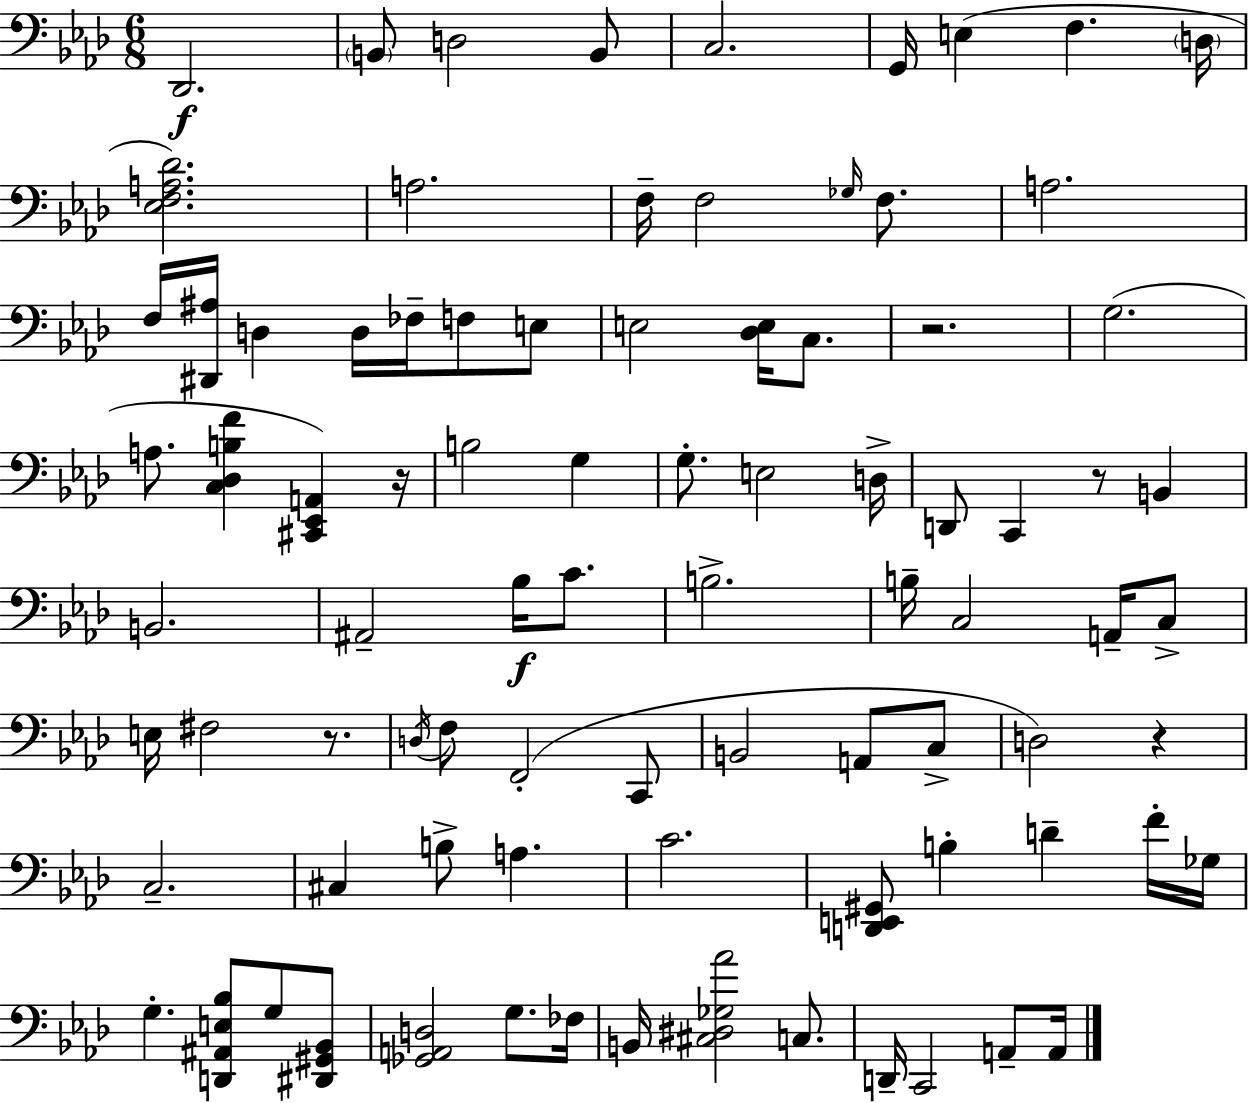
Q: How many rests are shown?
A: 5